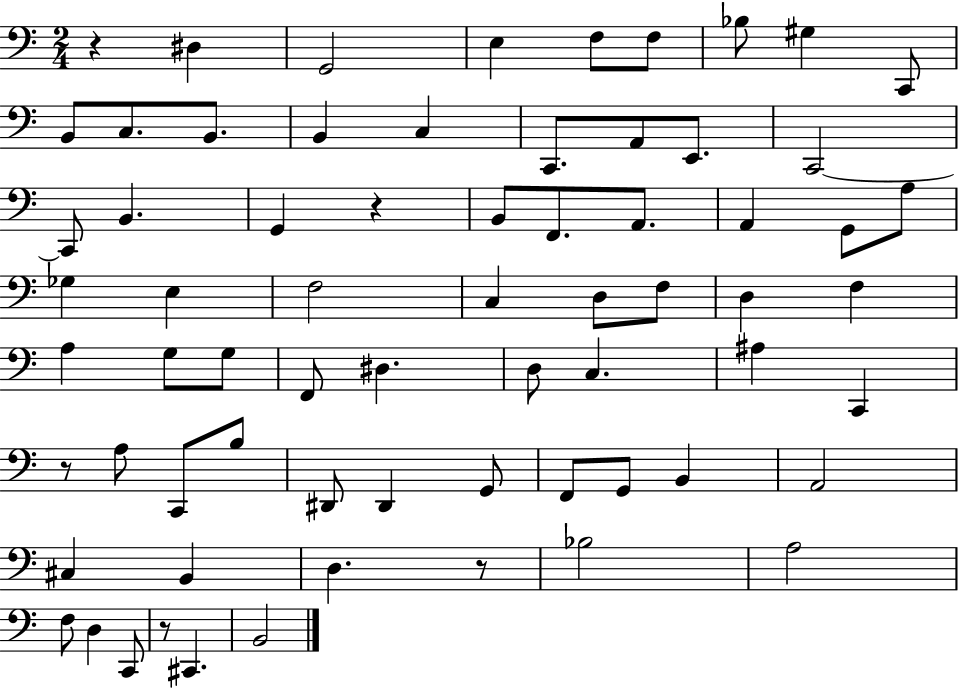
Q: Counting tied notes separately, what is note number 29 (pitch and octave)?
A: F3